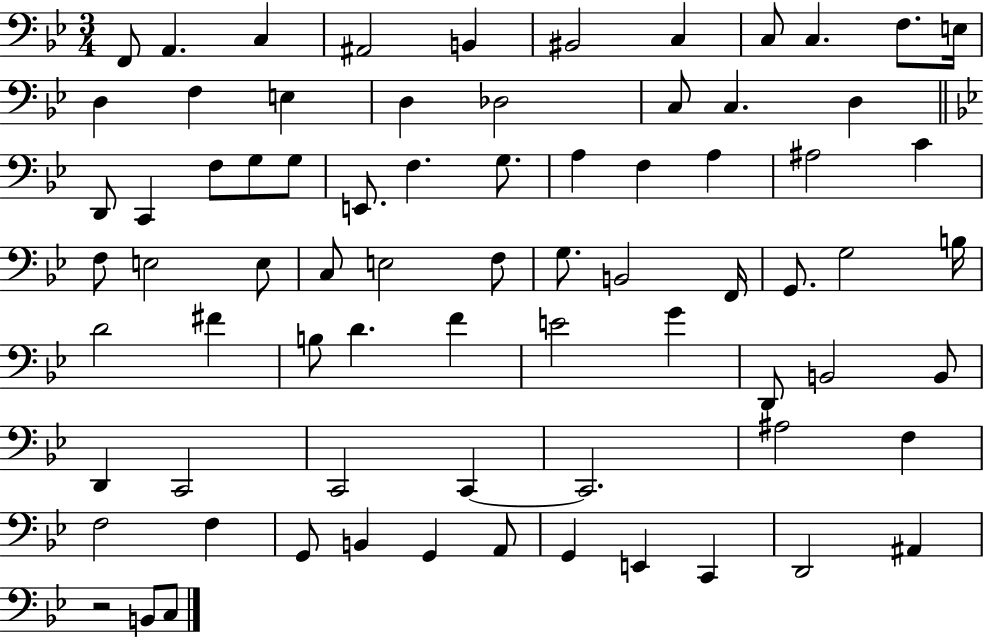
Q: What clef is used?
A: bass